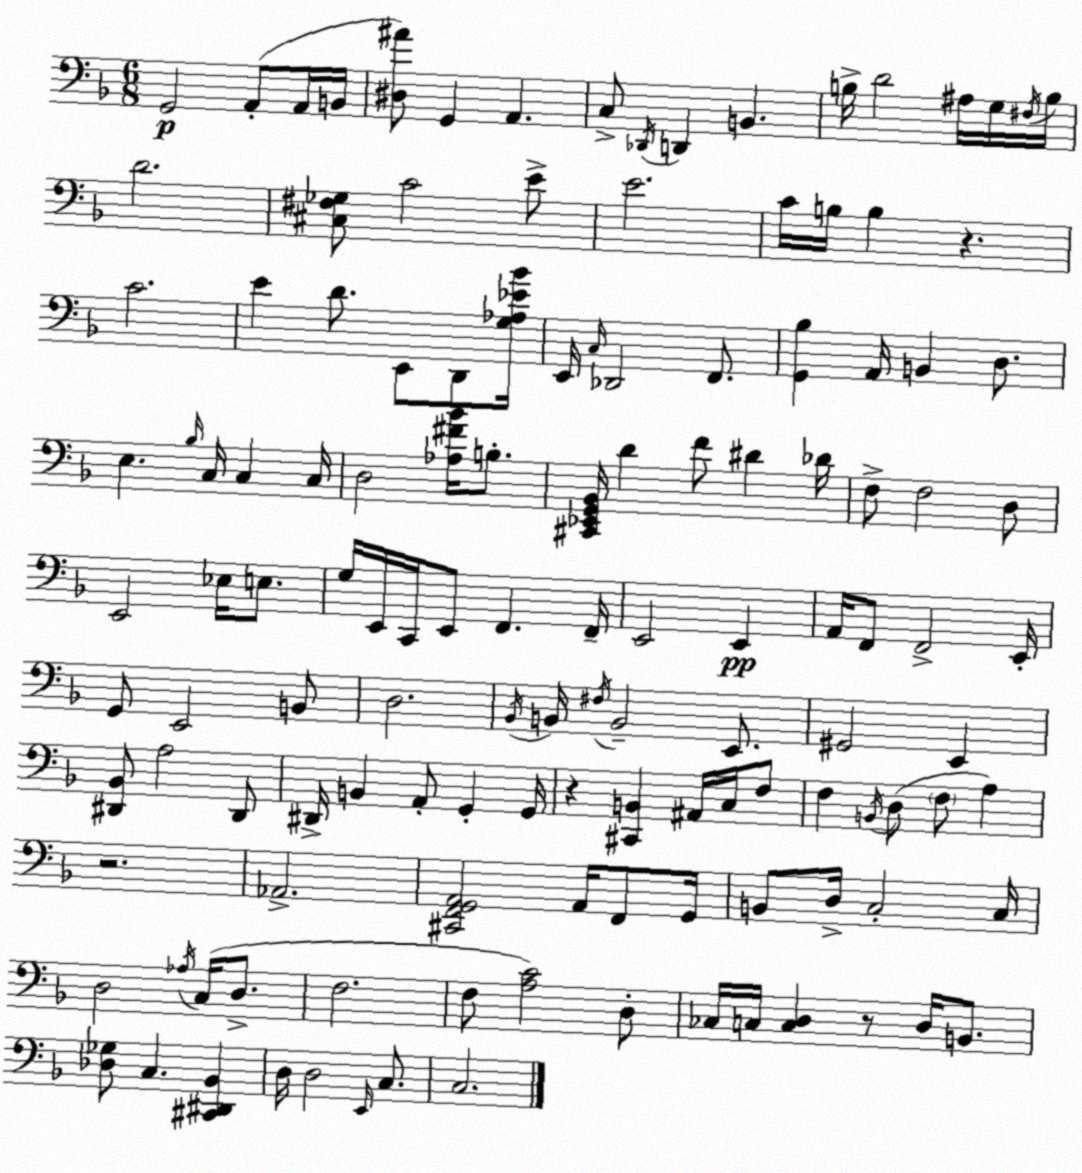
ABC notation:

X:1
T:
M:6/8
L:1/8
K:F clef=bass
!p!G,,4 (.A,, A,,/2 =B,,/2 | [^D,^A]) G,,2 =A,,3 | !accent!C, {/_D,,/2} =D,,2 =B,,3 | !accent!=B,/2 D4 ^A,/2 G,/2 {/^F,/2} =B,/2 |
D6 | [^C,^F,_G,] =C4 !accent!E | E6 | C/2 =B,/2 =B,2 z3 |
C6 | E2 D3/2 E,, D,, [G,_A,_EB]/2 | E,,/2 {C,/2} _D,,4 F,,3/2 | [G,,B,]2 A,,/2 =B,,2 D,3/2 |
E,3 {B,/2} C,/2 C,2 C,/2 | D,4 [_A,^FB]/2 .=B,3/2 | [^C,,_E,,G,,B,,]/2 D2 F ^D2 _D/2 | !accent!F, F,4 D, |
E,,4 _E,/2 =E,3/2 | G,/2 E,,/2 C,,/2 E,, F,,3 !tenuto!F,,/2 | E,,4 !pp!E,,2 | A,,/2 F,, !accent!F,,4 .E,,/2 |
G,, E,,4 =B,, | D,6 | {/B,,/2} =B,,/2 {/^F,/2} !tenuto!=B,,4 E,,3/2 | ^G,,4 E,,2 |
[^D,,B,,] A,4 ^D,, | !accent!^D,,/2 =B,,2 .A,, .G,,2 G,,/2 | z2 [^C,,=B,,]2 ^A,,/2 =C,/2 F, | F,2 {/=B,,/2} (D, F, A,2) |
z6 | !accent!_A,,6 | [^C,,F,,G,,A,,]4 A,,/2 F,, G,,/2 | =B,, !accent!D,/2 .C,4 C,/2 |
D,4 {/_A,/2} (C,/2 !accent!D,3/2 | F,6 | F, [A,C]4) .D, | _C,/2 =C,/2 [=C,D,]2 z D,/2 =B,,3/2 |
[_D,_G,] C,3 [^C,,^D,,B,,]2 | D,/2 D,4 {E,,/2} C,3/2 | C,6 |]